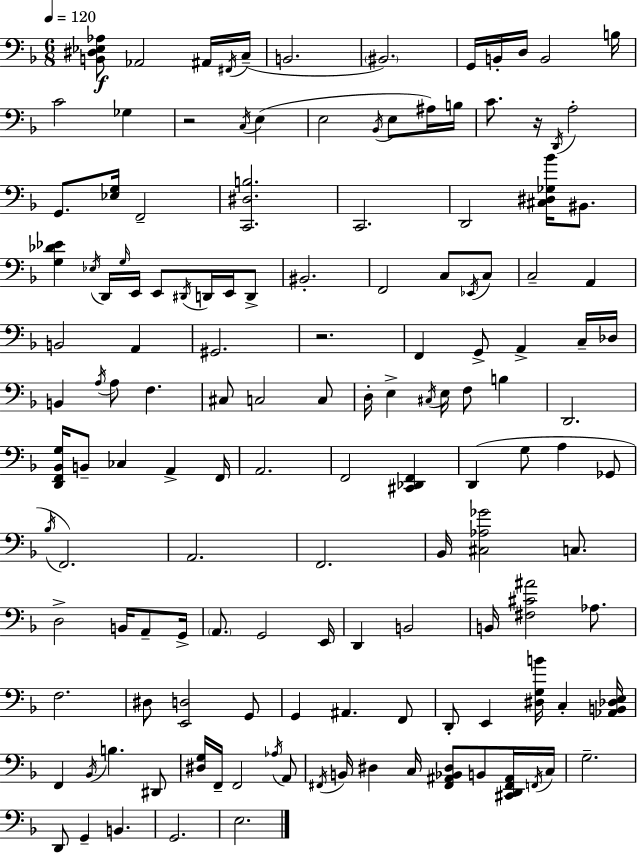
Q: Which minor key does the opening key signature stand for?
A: D minor